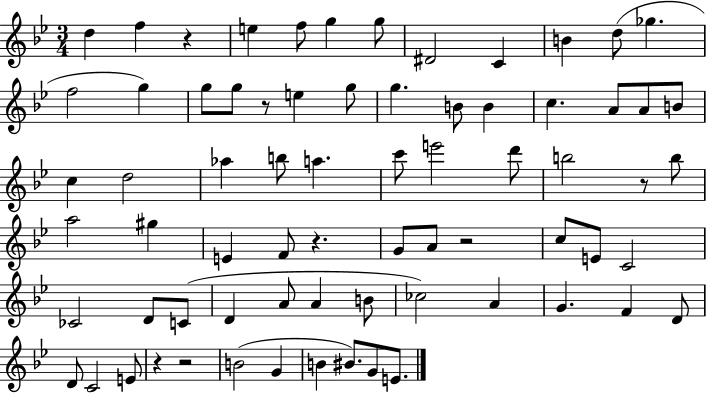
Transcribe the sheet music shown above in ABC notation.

X:1
T:
M:3/4
L:1/8
K:Bb
d2 f2 z2 | =e2 f g2 g | ^D4 C2 | =B2 (d _g3 |
f4 g2) | g g z =e2 g | g3 =B =B2 | c3 A A =B |
c2 d4 | _a2 =b =a3 | c' =e'4 d' | =b4 z =b |
a4 ^g2 | =E2 F z3 | G A z4 | c =E C4 |
_C4 D (=C | D2 A A2 =B | _c4) A2 | G3 F2 D |
D C4 =E | z2 z4 | (=B4 G2 | =B2 ^B3/2) G =E3/2 |]